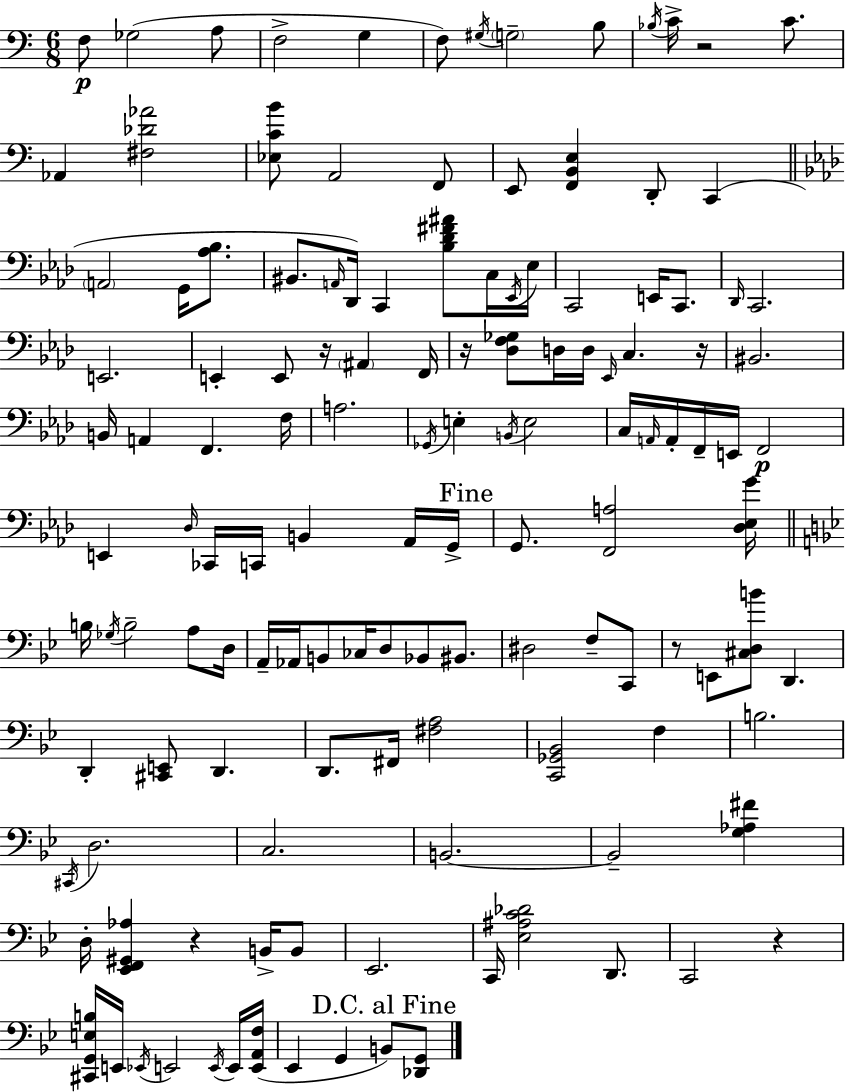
X:1
T:
M:6/8
L:1/8
K:Am clef=bass
!p!F, (_G,4 A, | !accent!F,4 G,2 | F,) {/^G,/2} !tenuto!=G,4 B, | {/_B,/2} !accent!C/2 z4 C3/2 |
_A,,2 [^F,_D_A]4 | [_E,CB] A,,4 F,, | E,, [F,,B,,E,]2 .D,, (C,,2 ||
K:Ab clef=bass
=A,,4 G,,/2 [_A,B,]3/2 | ^B,,3/2 {=A,,/2} D,,/2) C,,2 [_B,D^F^A] C,/2 {/E,,/2} E,/2 | C,,4 =E,,/2 C,,3/2 | {D,,/2} C,,6 |
=E,,6 | .=E,,2 =E,, z/2 ^A,,2 F,,/2 | z/2 [D,F,_G,] =D,/2 =D,/2 {E,,/2} C,3 z/2 | ^B,,6 |
=B,,/2 =A,,2 F,,3 F,/2 | =A,6 | {/_G,,/2} .=E,2 {/=B,,/2} =E,4 | C,/2 {=A,,/2} .=A,,/2 !tenuto!F,,/2 =E,,/2 !p!F,,4 |
=E,,2 {D,/2} _C,,/2 =C,,/2 =B,,2 A,,/2 !accent!G,,/2 "^Fine"| G,,3/2 [F,,=A,]4 [D,E,G]/2 ||
K:Bb clef=bass
=B,/2 {/_G,/2} !tenuto!=B,4 A, D,/2 | !tenuto!A,,/2 _A,,/2 =B,, _C,/2 D, _B,, ^B,,3/2 | ^D,4 !tenuto!F, C,, | z =E,, [^C,D,=B] D,,3 |
.D,,2 [^C,,=E,,] D,,3 | D,,3/2 ^F,,/2 [^F,A,]4 | [C,,_G,,B,,]4 F,2 | =B,6 |
{/^C,,/2} D,6 | C,6 | =B,,6- | !tenuto!=B,,4 [G,_A,^F]2 |
.D,/2 [E,,F,,^G,,_A,]2 z2 !accent!=B,,/2 =B,, | E,,6 | C,,/2 [E,^A,C_D]4 =D,,3/2 | C,,4 z2 |
[^C,,G,,=E,=B,]/2 =E,,/2 {/_E,,/2} =E,,4 {/=E,,/2} =E,,/2 ([=E,,A,,F,]/2 | E,,2 G,,2 =B,,) [_D,,G,,] "^D.C. al Fine"|]